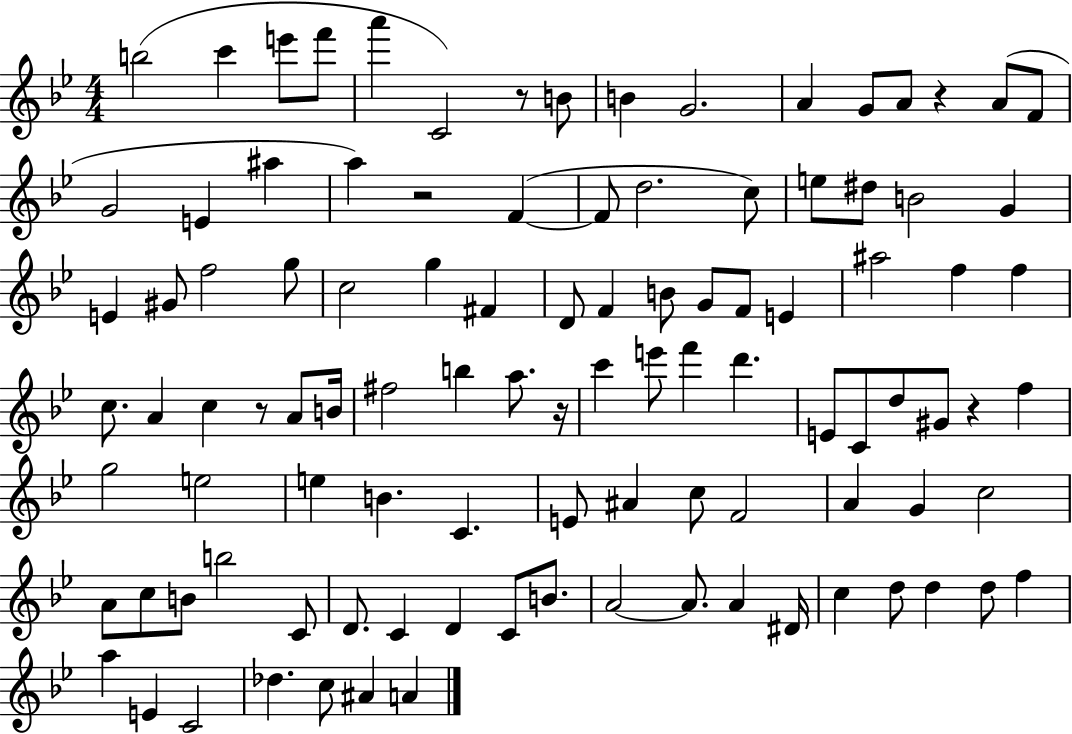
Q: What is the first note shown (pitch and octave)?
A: B5